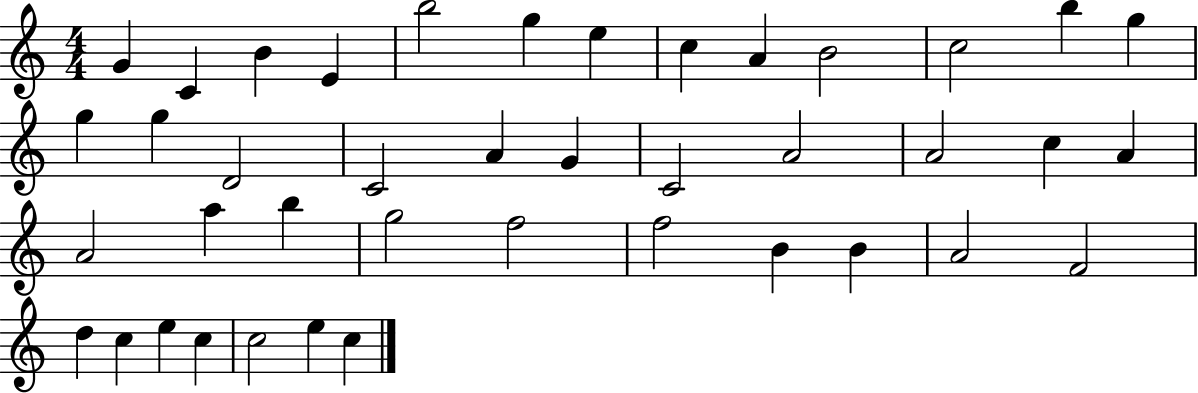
{
  \clef treble
  \numericTimeSignature
  \time 4/4
  \key c \major
  g'4 c'4 b'4 e'4 | b''2 g''4 e''4 | c''4 a'4 b'2 | c''2 b''4 g''4 | \break g''4 g''4 d'2 | c'2 a'4 g'4 | c'2 a'2 | a'2 c''4 a'4 | \break a'2 a''4 b''4 | g''2 f''2 | f''2 b'4 b'4 | a'2 f'2 | \break d''4 c''4 e''4 c''4 | c''2 e''4 c''4 | \bar "|."
}